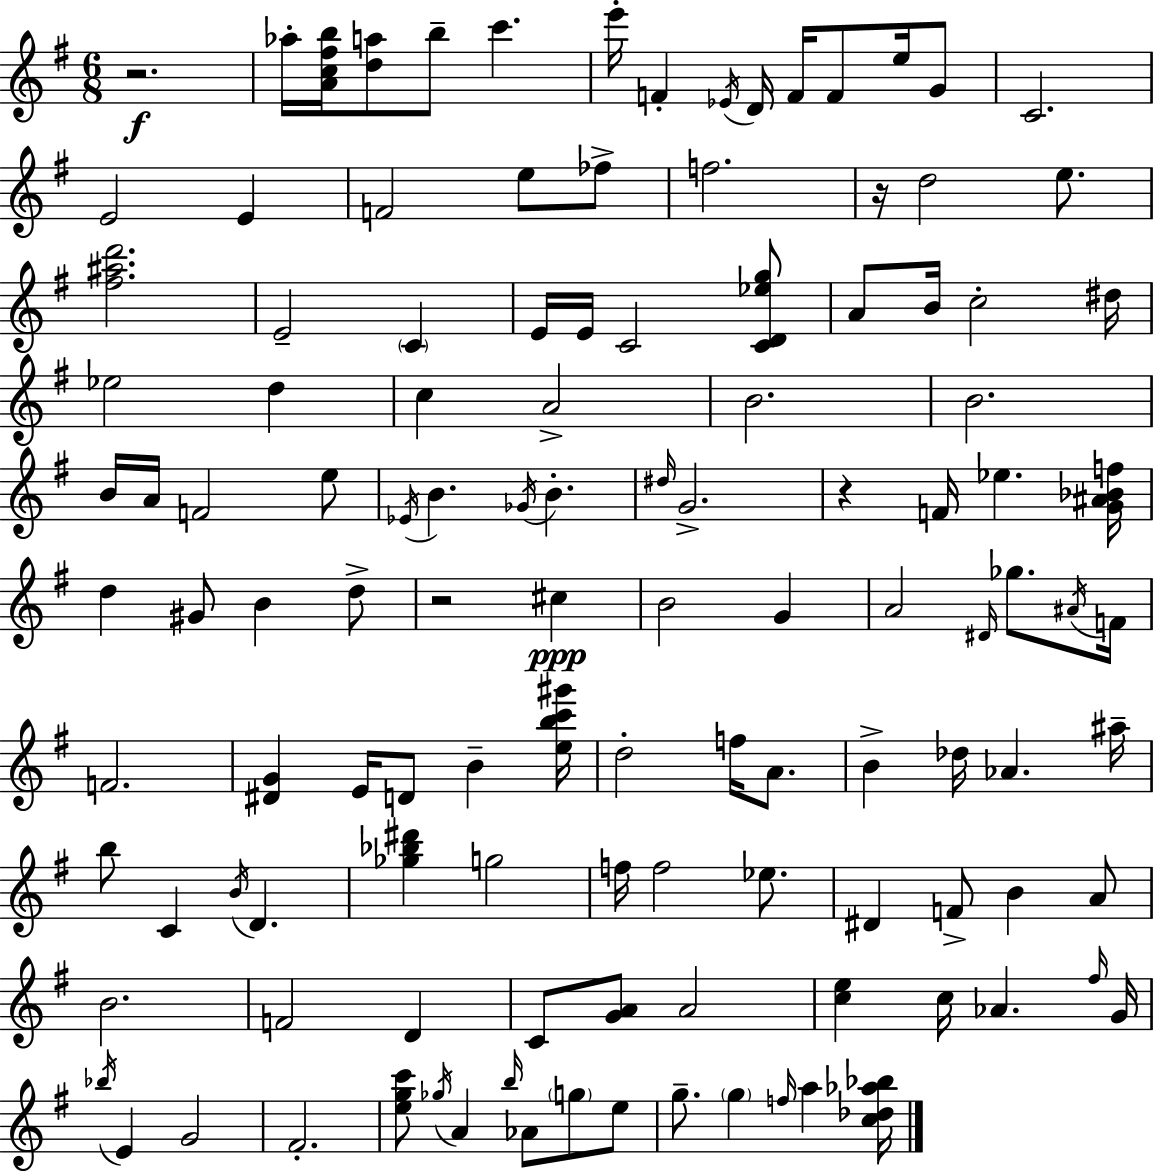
{
  \clef treble
  \numericTimeSignature
  \time 6/8
  \key e \minor
  r2.\f | aes''16-. <a' c'' fis'' b''>16 <d'' a''>8 b''8-- c'''4. | e'''16-. f'4-. \acciaccatura { ees'16 } d'16 f'16 f'8 e''16 g'8 | c'2. | \break e'2 e'4 | f'2 e''8 fes''8-> | f''2. | r16 d''2 e''8. | \break <fis'' ais'' d'''>2. | e'2-- \parenthesize c'4 | e'16 e'16 c'2 <c' d' ees'' g''>8 | a'8 b'16 c''2-. dis''16 | \break ees''2 d''4 | c''4 a'2-> | b'2. | b'2. | \break b'16 a'16 f'2 e''8 | \acciaccatura { ees'16 } b'4. \acciaccatura { ges'16 } b'4.-. | \grace { dis''16 } g'2.-> | r4 f'16 ees''4. <g' ais' bes' f''>16 | \break d''4 gis'8 b'4 d''8-> | r2 cis''4\ppp | b'2 g'4 | a'2 \grace { dis'16 } ges''8. \acciaccatura { ais'16 } f'16 | \break f'2. | <dis' g'>4 e'16 d'8 b'4-- <e'' b'' c''' gis'''>16 | d''2-. f''16 a'8. | b'4-> des''16 aes'4. ais''16-- | \break b''8 c'4 \acciaccatura { b'16 } d'4. | <ges'' bes'' dis'''>4 g''2 | f''16 f''2 ees''8. | dis'4 f'8-> b'4 a'8 | \break b'2. | f'2 d'4 | c'8 <g' a'>8 a'2 | <c'' e''>4 c''16 aes'4. \grace { fis''16 } g'16 | \break \acciaccatura { bes''16 } e'4 g'2 | fis'2.-. | <e'' g'' c'''>8 \acciaccatura { ges''16 } a'4 \grace { b''16 } aes'8 \parenthesize g''8 e''8 | g''8.-- \parenthesize g''4 \grace { f''16 } a''4 <c'' des'' aes'' bes''>16 | \break \bar "|."
}